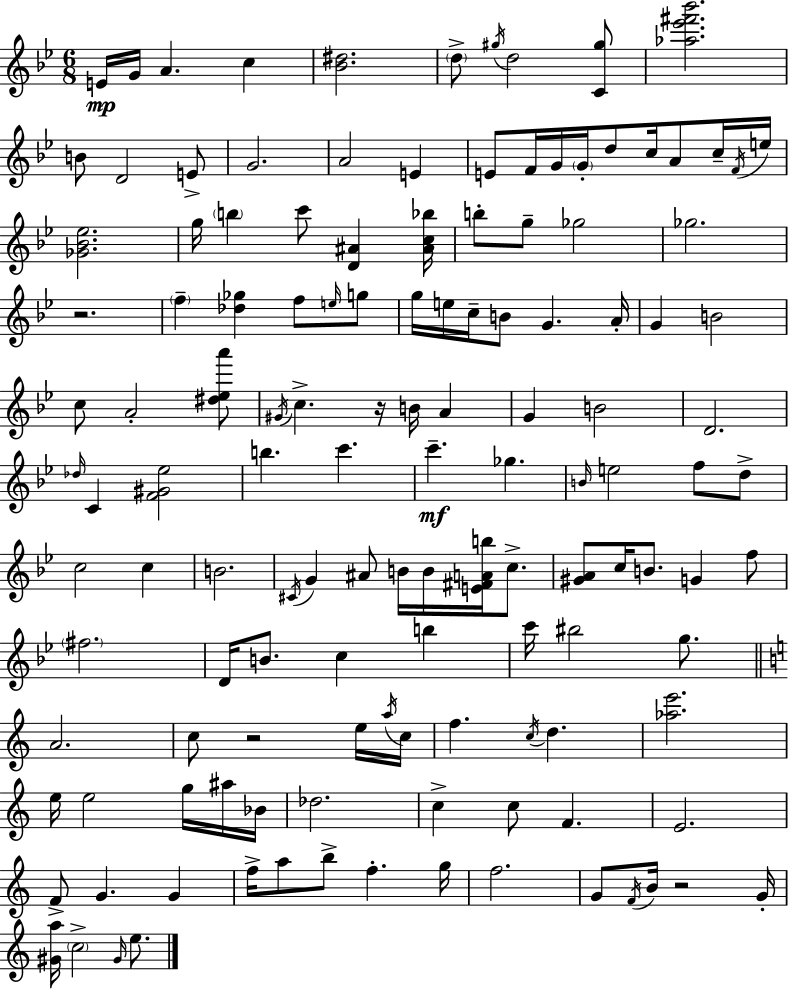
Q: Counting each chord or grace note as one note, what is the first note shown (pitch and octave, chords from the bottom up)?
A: E4